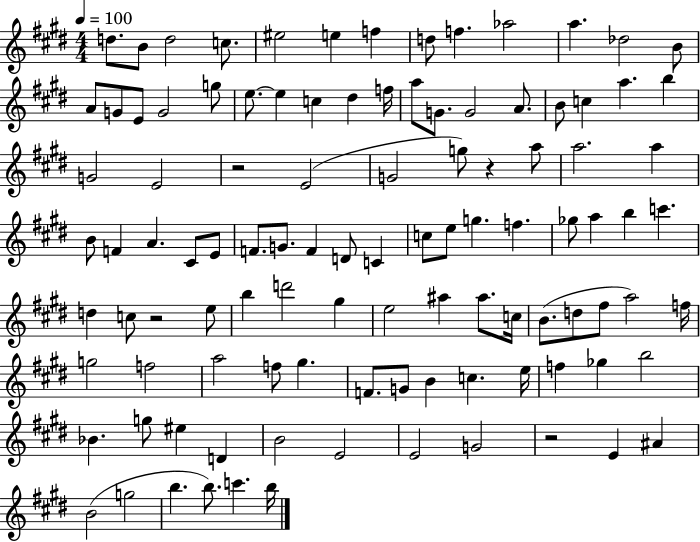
{
  \clef treble
  \numericTimeSignature
  \time 4/4
  \key e \major
  \tempo 4 = 100
  d''8. b'8 d''2 c''8. | eis''2 e''4 f''4 | d''8 f''4. aes''2 | a''4. des''2 b'8 | \break a'8 g'8 e'8 g'2 g''8 | e''8.~ e''4 c''4 dis''4 f''16 | a''8 g'8. g'2 a'8. | b'8 c''4 a''4. b''4 | \break g'2 e'2 | r2 e'2( | g'2 g''8) r4 a''8 | a''2. a''4 | \break b'8 f'4 a'4. cis'8 e'8 | f'8. g'8. f'4 d'8 c'4 | c''8 e''8 g''4. f''4. | ges''8 a''4 b''4 c'''4. | \break d''4 c''8 r2 e''8 | b''4 d'''2 gis''4 | e''2 ais''4 ais''8. c''16 | b'8.( d''8 fis''8 a''2) f''16 | \break g''2 f''2 | a''2 f''8 gis''4. | f'8. g'8 b'4 c''4. e''16 | f''4 ges''4 b''2 | \break bes'4. g''8 eis''4 d'4 | b'2 e'2 | e'2 g'2 | r2 e'4 ais'4 | \break b'2( g''2 | b''4. b''8.) c'''4. b''16 | \bar "|."
}